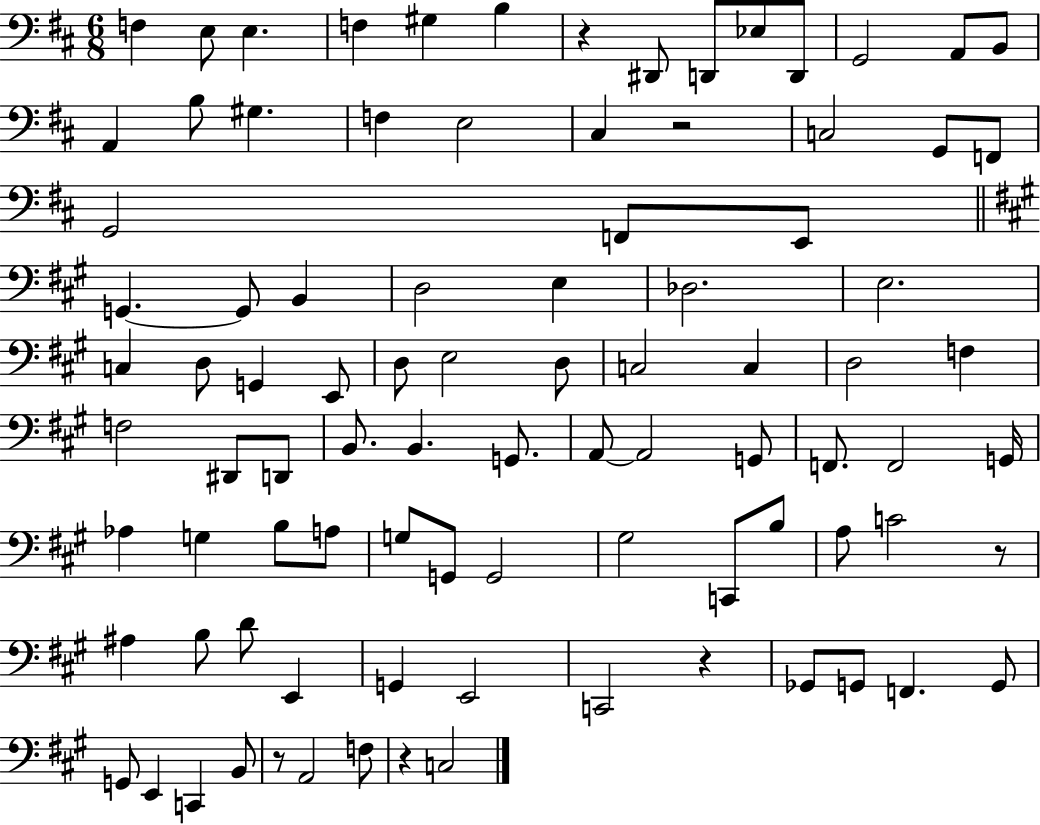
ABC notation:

X:1
T:
M:6/8
L:1/8
K:D clef=bass
=F,2 E, E,3 | =F,2 ^G,2 B,2 | z2 ^D,, =D,, _E, =D,, | G,,4 A,, B,, |
A,,2 B, ^G,3 | =F,2 E,4 | C,2 z4 | =C,4 G,, =F,, |
G,,4 =F,, E,, ||
K:A clef=bass
=G,,3- =G,, B,,2 | D,4 E,2 | _D,6 | E,6 |
=C,2 D, =G,,2 E,, | D, E,4 D, | =C,4 =C,2 | D,4 =F,2 |
=F,4 ^D,, =D,, | B,,3/2 B,,3 =G,,3/2 | A,,- A,,4 =G,, | =F,,3/2 =F,,4 =G,,/2 |
_A,2 =G,2 B, =A, | =G, =G,, =G,,4 | G,4 =C,, B, | A, =C4 z |
^A,2 B, D E,,2 | =G,,2 E,,4 | =C,,4 z2 | _G,, =G,, =F,,3 =G,, |
=G,, E,,2 =C,,2 B,, | z A,,4 =F, | z2 =C,4 |]